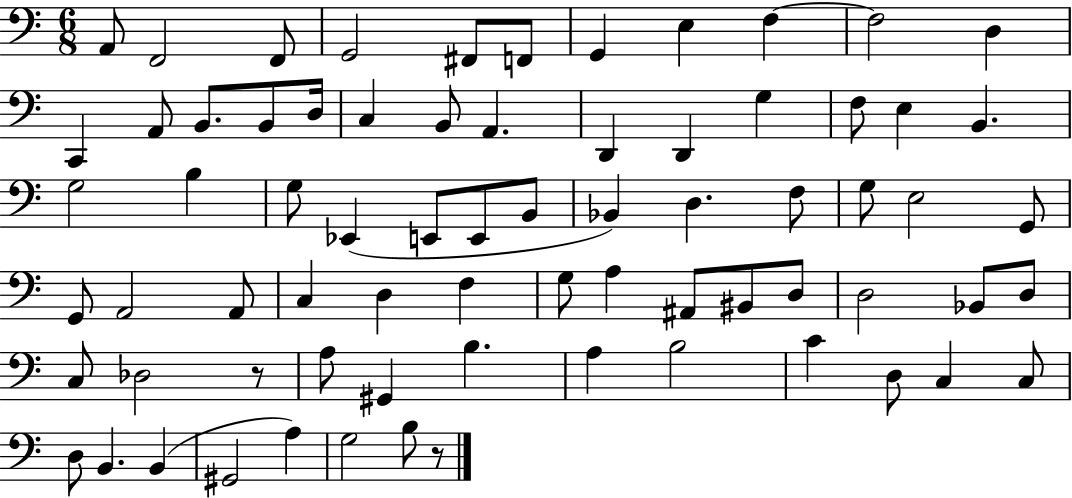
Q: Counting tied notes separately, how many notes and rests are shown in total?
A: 72